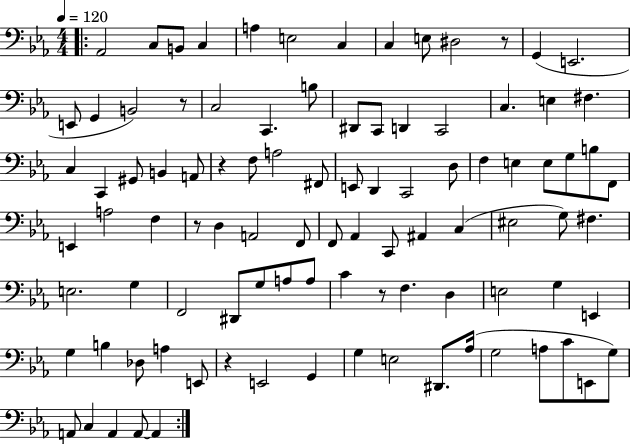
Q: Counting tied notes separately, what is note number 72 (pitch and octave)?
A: B3